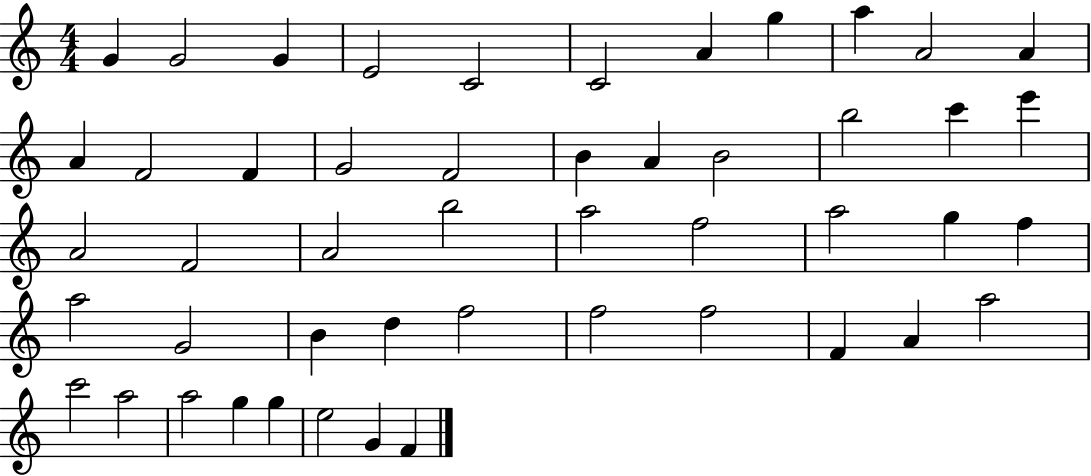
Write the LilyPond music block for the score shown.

{
  \clef treble
  \numericTimeSignature
  \time 4/4
  \key c \major
  g'4 g'2 g'4 | e'2 c'2 | c'2 a'4 g''4 | a''4 a'2 a'4 | \break a'4 f'2 f'4 | g'2 f'2 | b'4 a'4 b'2 | b''2 c'''4 e'''4 | \break a'2 f'2 | a'2 b''2 | a''2 f''2 | a''2 g''4 f''4 | \break a''2 g'2 | b'4 d''4 f''2 | f''2 f''2 | f'4 a'4 a''2 | \break c'''2 a''2 | a''2 g''4 g''4 | e''2 g'4 f'4 | \bar "|."
}